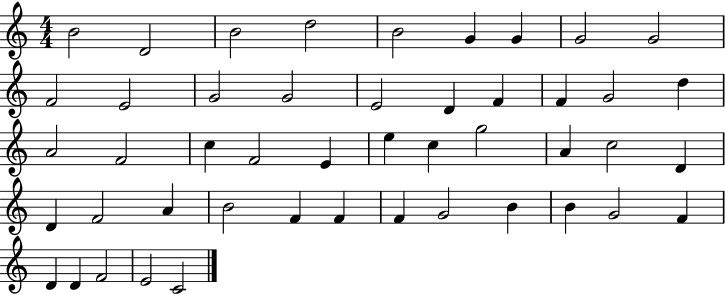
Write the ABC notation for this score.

X:1
T:
M:4/4
L:1/8
K:C
B4 D4 | B4 d4 | B4 G2 G2 | G4 G4 |
F4 E4 | G4 G4 | E4 D2 F2 | F2 G4 d2 |
A4 F4 | c2 F4 E2 | e2 c2 g4 | A2 c4 D2 |
D2 F4 A2 | B4 F2 F2 | F2 G4 B2 | B2 G4 F2 |
D2 D2 F4 | E4 C4 |]